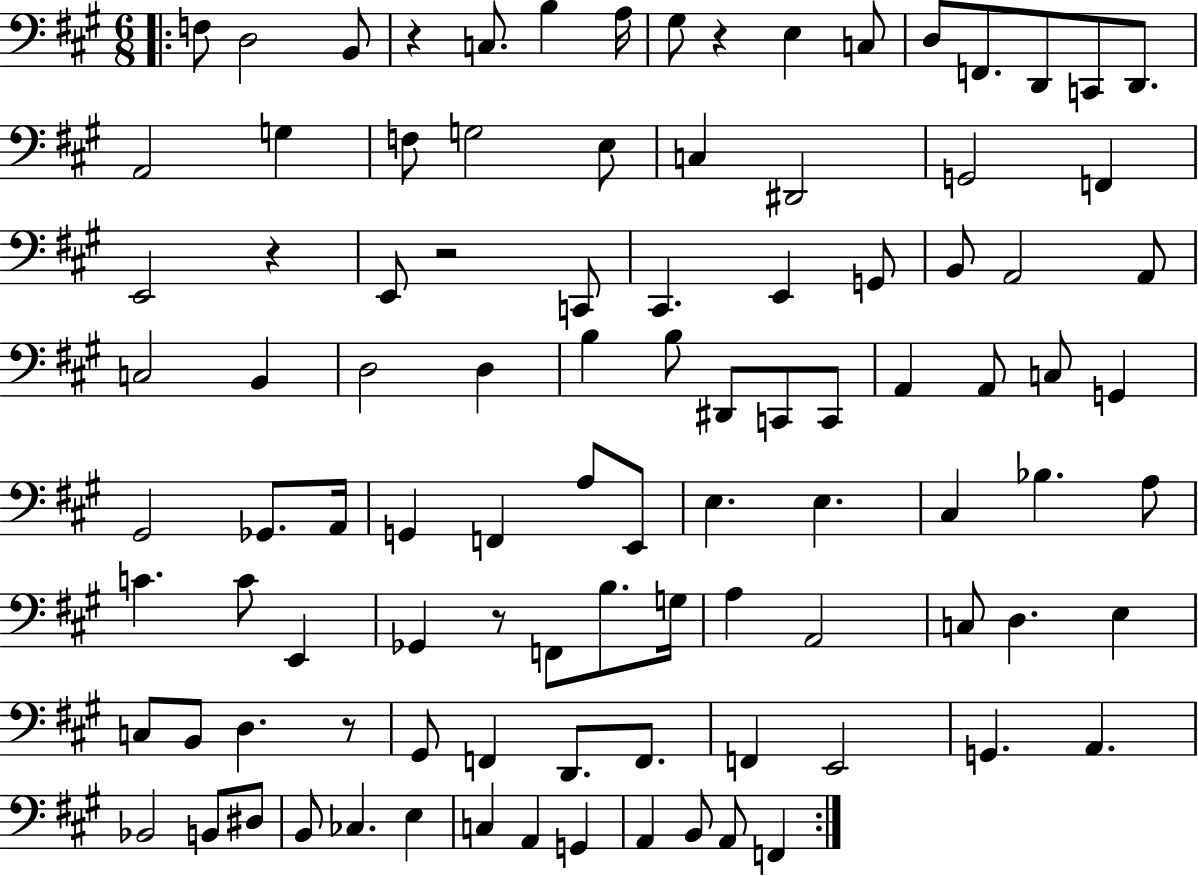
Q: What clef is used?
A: bass